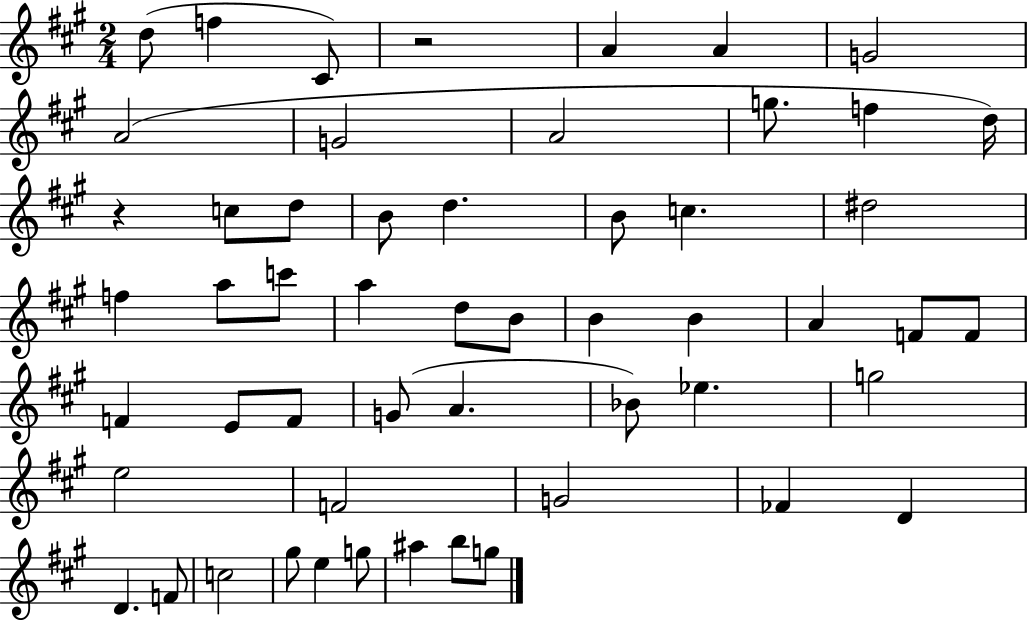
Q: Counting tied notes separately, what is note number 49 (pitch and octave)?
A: G5